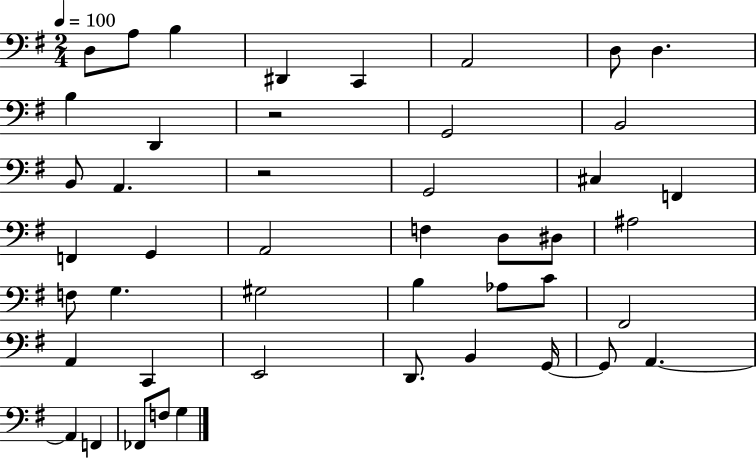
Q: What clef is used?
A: bass